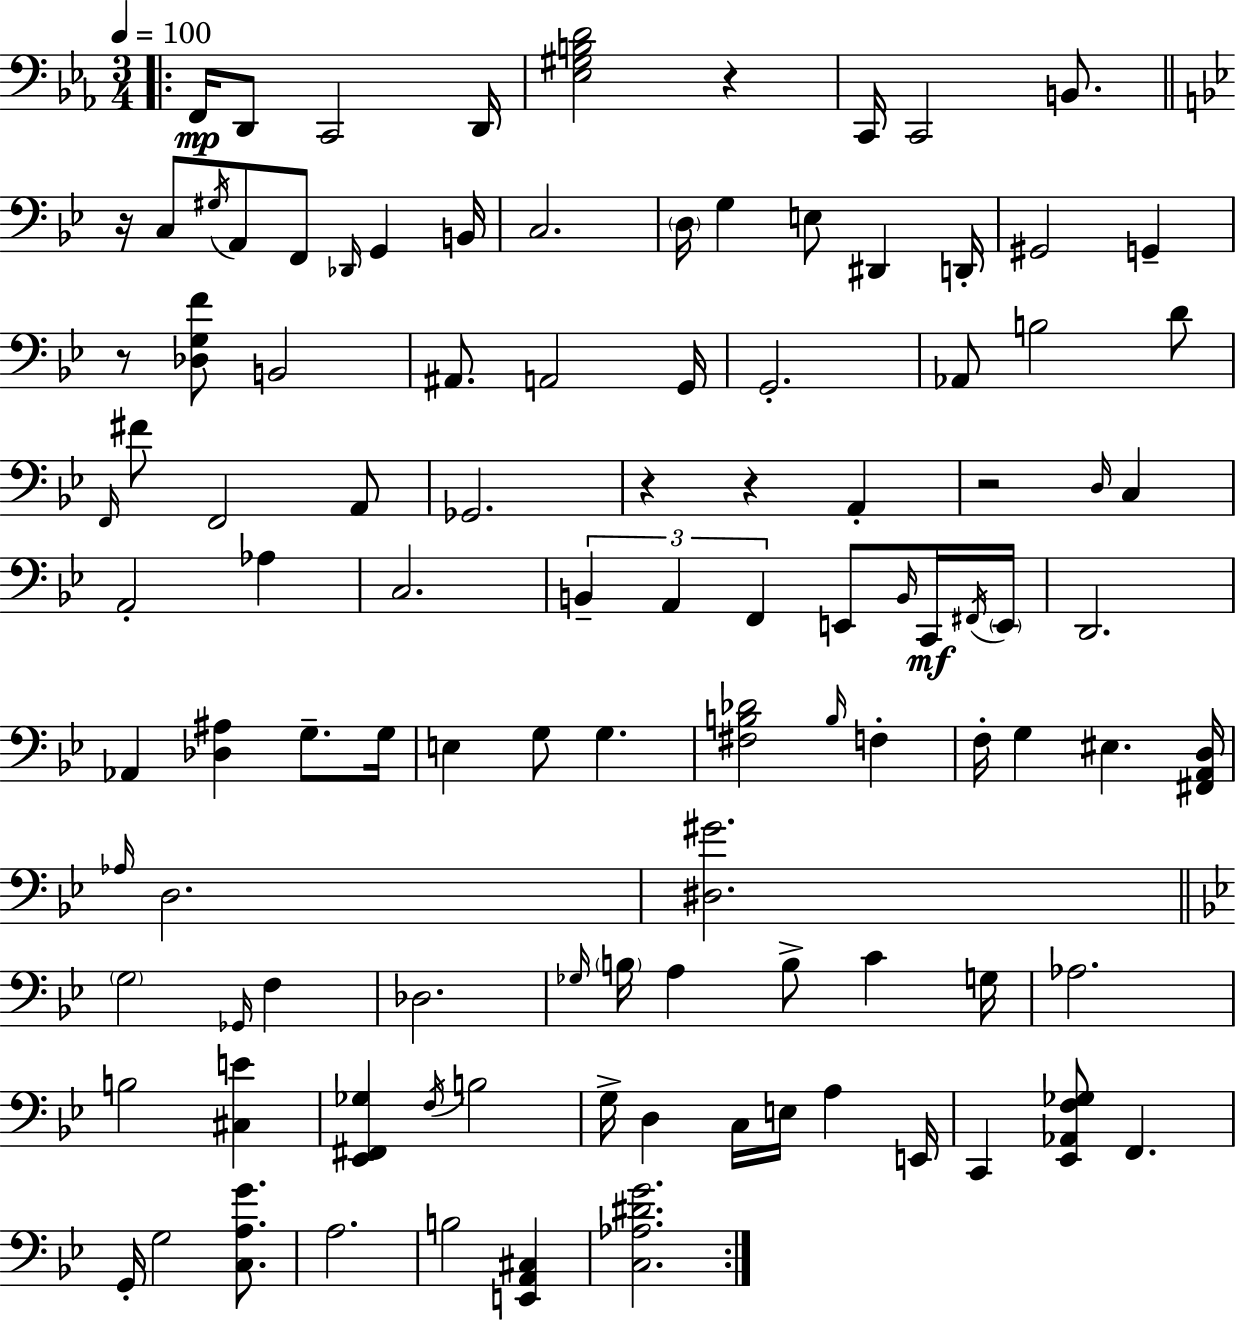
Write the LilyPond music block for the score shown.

{
  \clef bass
  \numericTimeSignature
  \time 3/4
  \key ees \major
  \tempo 4 = 100
  \repeat volta 2 { \bar ".|:" f,16\mp d,8 c,2 d,16 | <ees gis b d'>2 r4 | c,16 c,2 b,8. | \bar "||" \break \key g \minor r16 c8 \acciaccatura { gis16 } a,8 f,8 \grace { des,16 } g,4 b,16 | c2. | \parenthesize d16 g4 e8 dis,4 d,16-. | gis,2 g,4-- | \break r8 <des g f'>8 b,2 | ais,8. a,2 g,16 | g,2.-. | aes,8 b2 d'8 | \break \grace { f,16 } fis'8 f,2 a,8 | ges,2. | r4 r4 a,4-. | r2 \grace { d16 } c4 | \break a,2-. aes4 | c2. | \tuplet 3/2 { b,4-- a,4 f,4 } e,8 \grace { b,16 }\mf c,16 \acciaccatura { fis,16 } \parenthesize e,16 | d,2. | \break aes,4 <des ais>4 g8.-- g16 | e4 g8 g4. | <fis b des'>2 \grace { b16 } f4-. | f16-. g4 eis4. <fis, a, d>16 | \break \grace { aes16 } d2. | <dis gis'>2. | \bar "||" \break \key bes \major \parenthesize g2 \grace { ges,16 } f4 | des2. | \grace { ges16 } \parenthesize b16 a4 b8-> c'4 g16 | aes2. | \break b2 <cis e'>4 | <ees, fis, ges>4 \acciaccatura { f16 } b2 | g16-> d4 c16 e16 a4 e,16 | c,4 <ees, aes, f ges>8 f,4. | \break g,16-. g2 <c a g'>8. | a2. | b2 <e, a, cis>4 | <c aes dis' g'>2. | \break }
}